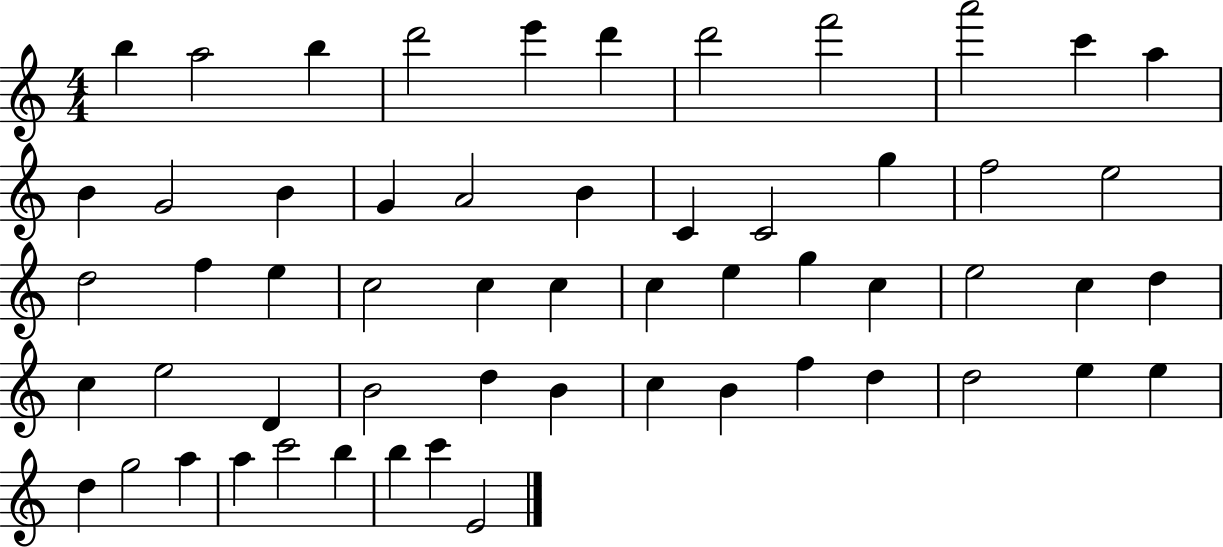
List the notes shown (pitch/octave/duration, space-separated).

B5/q A5/h B5/q D6/h E6/q D6/q D6/h F6/h A6/h C6/q A5/q B4/q G4/h B4/q G4/q A4/h B4/q C4/q C4/h G5/q F5/h E5/h D5/h F5/q E5/q C5/h C5/q C5/q C5/q E5/q G5/q C5/q E5/h C5/q D5/q C5/q E5/h D4/q B4/h D5/q B4/q C5/q B4/q F5/q D5/q D5/h E5/q E5/q D5/q G5/h A5/q A5/q C6/h B5/q B5/q C6/q E4/h